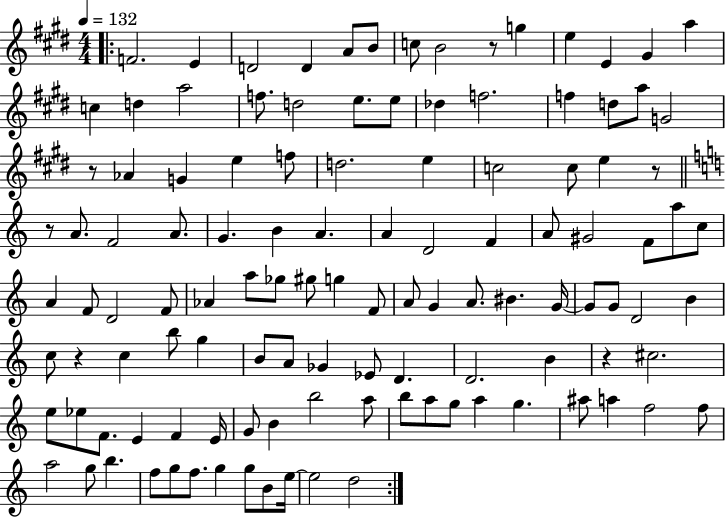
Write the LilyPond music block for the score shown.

{
  \clef treble
  \numericTimeSignature
  \time 4/4
  \key e \major
  \tempo 4 = 132
  \repeat volta 2 { \bar ".|:" f'2. e'4 | d'2 d'4 a'8 b'8 | c''8 b'2 r8 g''4 | e''4 e'4 gis'4 a''4 | \break c''4 d''4 a''2 | f''8. d''2 e''8. e''8 | des''4 f''2. | f''4 d''8 a''8 g'2 | \break r8 aes'4 g'4 e''4 f''8 | d''2. e''4 | c''2 c''8 e''4 r8 | \bar "||" \break \key c \major r8 a'8. f'2 a'8. | g'4. b'4 a'4. | a'4 d'2 f'4 | a'8 gis'2 f'8 a''8 c''8 | \break a'4 f'8 d'2 f'8 | aes'4 a''8 ges''8 gis''8 g''4 f'8 | a'8 g'4 a'8. bis'4. g'16~ | g'8 g'8 d'2 b'4 | \break c''8 r4 c''4 b''8 g''4 | b'8 a'8 ges'4 ees'8 d'4. | d'2. b'4 | r4 cis''2. | \break e''8 ees''8 f'8. e'4 f'4 e'16 | g'8 b'4 b''2 a''8 | b''8 a''8 g''8 a''4 g''4. | ais''8 a''4 f''2 f''8 | \break a''2 g''8 b''4. | f''8 g''8 f''8. g''4 g''8 b'8 e''16~ | e''2 d''2 | }
}